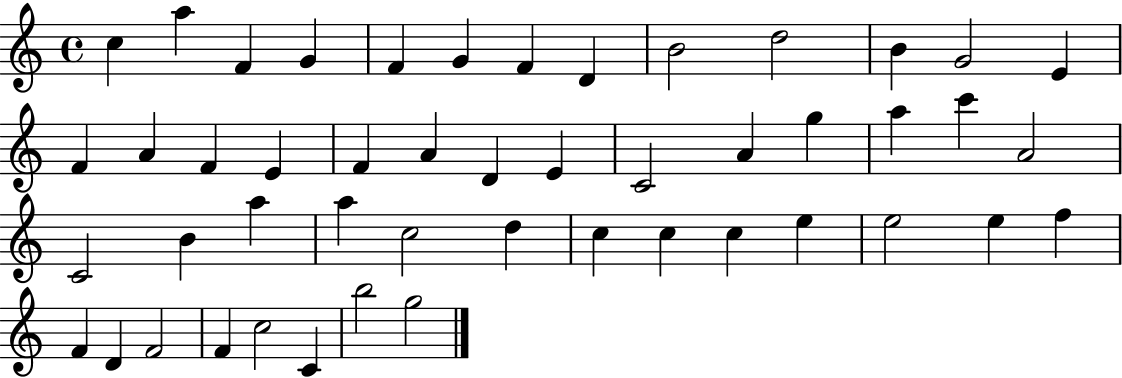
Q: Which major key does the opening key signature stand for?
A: C major